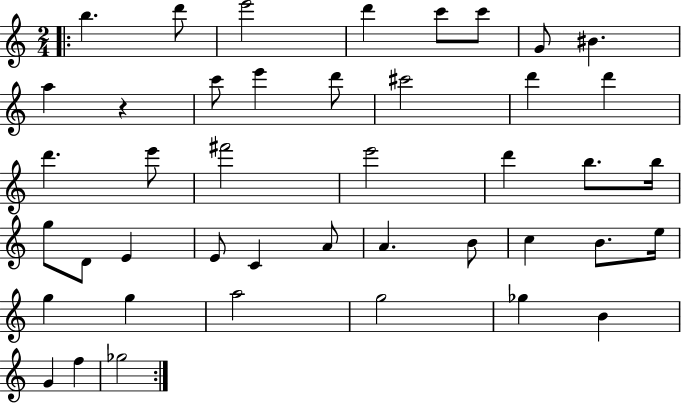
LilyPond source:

{
  \clef treble
  \numericTimeSignature
  \time 2/4
  \key c \major
  \repeat volta 2 { \bar ".|:" b''4. d'''8 | e'''2 | d'''4 c'''8 c'''8 | g'8 bis'4. | \break a''4 r4 | c'''8 e'''4 d'''8 | cis'''2 | d'''4 d'''4 | \break d'''4. e'''8 | fis'''2 | e'''2 | d'''4 b''8. b''16 | \break g''8 d'8 e'4 | e'8 c'4 a'8 | a'4. b'8 | c''4 b'8. e''16 | \break g''4 g''4 | a''2 | g''2 | ges''4 b'4 | \break g'4 f''4 | ges''2 | }
}